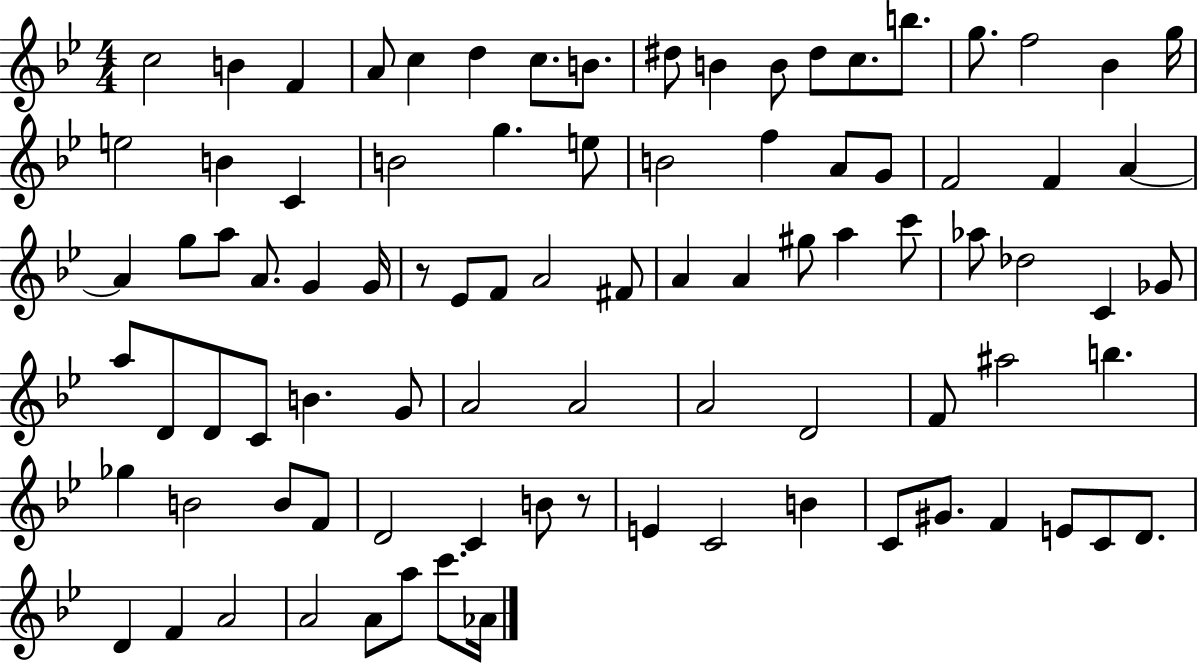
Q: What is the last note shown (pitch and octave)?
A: Ab4